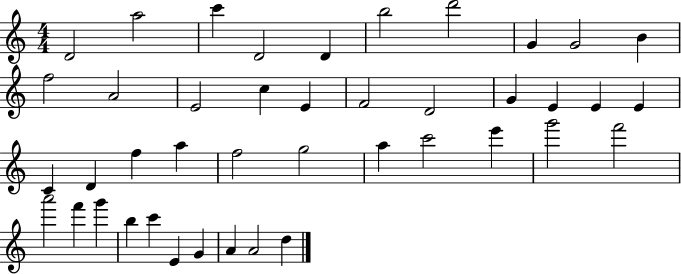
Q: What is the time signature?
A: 4/4